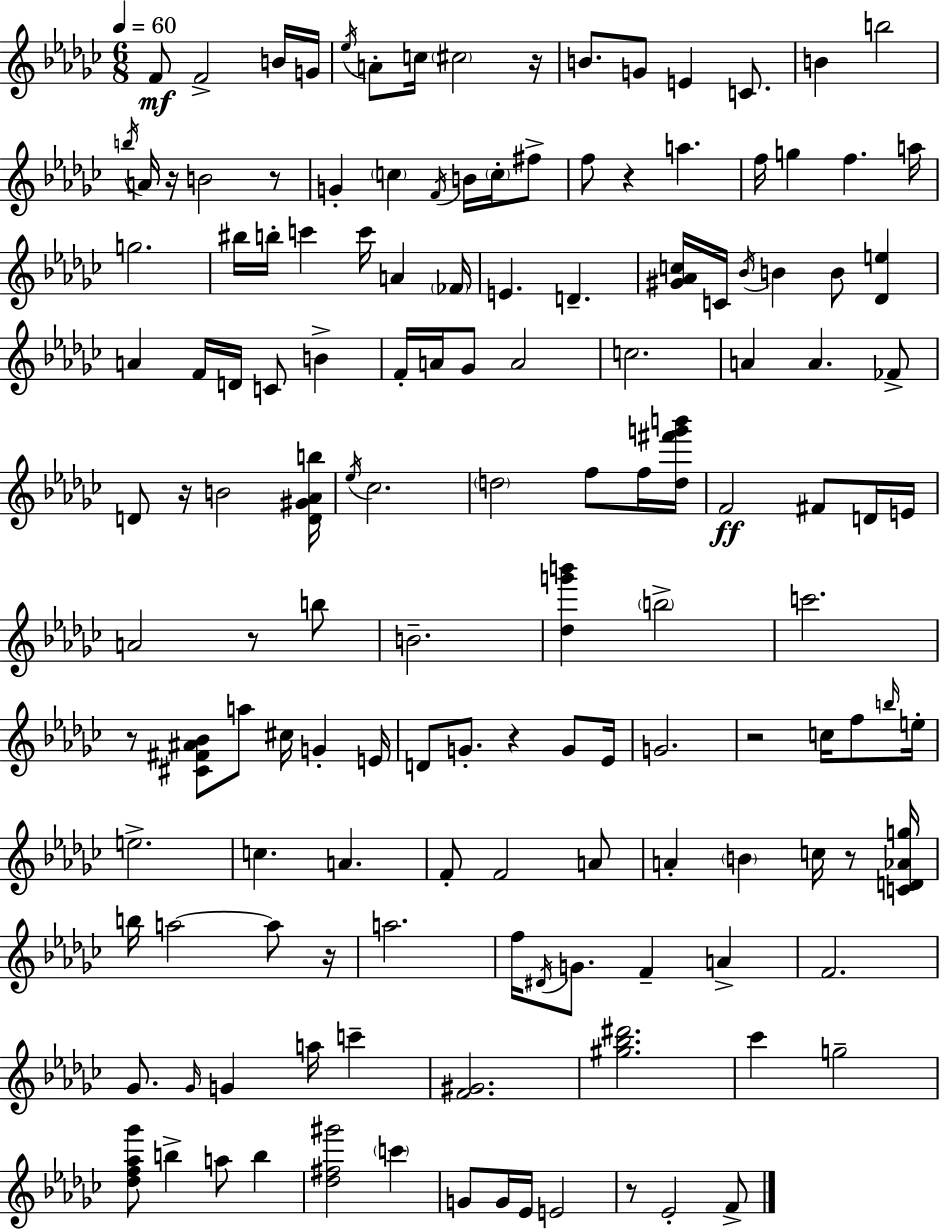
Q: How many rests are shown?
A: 12